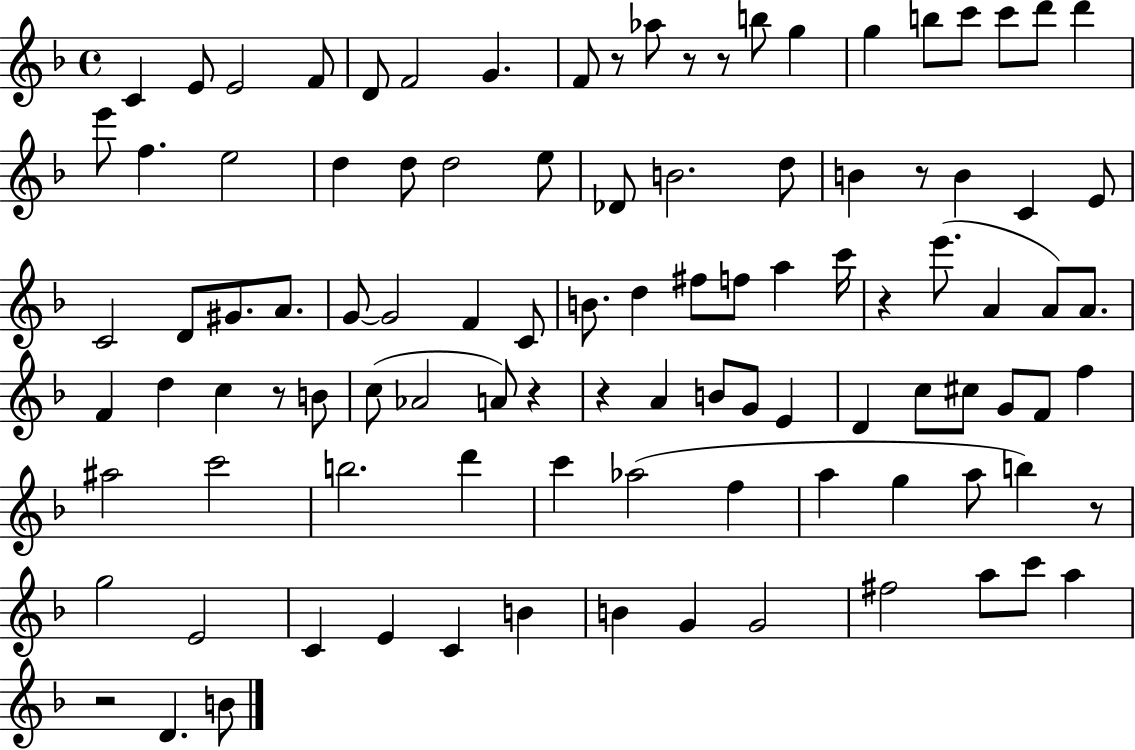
{
  \clef treble
  \time 4/4
  \defaultTimeSignature
  \key f \major
  c'4 e'8 e'2 f'8 | d'8 f'2 g'4. | f'8 r8 aes''8 r8 r8 b''8 g''4 | g''4 b''8 c'''8 c'''8 d'''8 d'''4 | \break e'''8 f''4. e''2 | d''4 d''8 d''2 e''8 | des'8 b'2. d''8 | b'4 r8 b'4 c'4 e'8 | \break c'2 d'8 gis'8. a'8. | g'8~ g'2 f'4 c'8 | b'8. d''4 fis''8 f''8 a''4 c'''16 | r4 e'''8.( a'4 a'8) a'8. | \break f'4 d''4 c''4 r8 b'8 | c''8( aes'2 a'8) r4 | r4 a'4 b'8 g'8 e'4 | d'4 c''8 cis''8 g'8 f'8 f''4 | \break ais''2 c'''2 | b''2. d'''4 | c'''4 aes''2( f''4 | a''4 g''4 a''8 b''4) r8 | \break g''2 e'2 | c'4 e'4 c'4 b'4 | b'4 g'4 g'2 | fis''2 a''8 c'''8 a''4 | \break r2 d'4. b'8 | \bar "|."
}